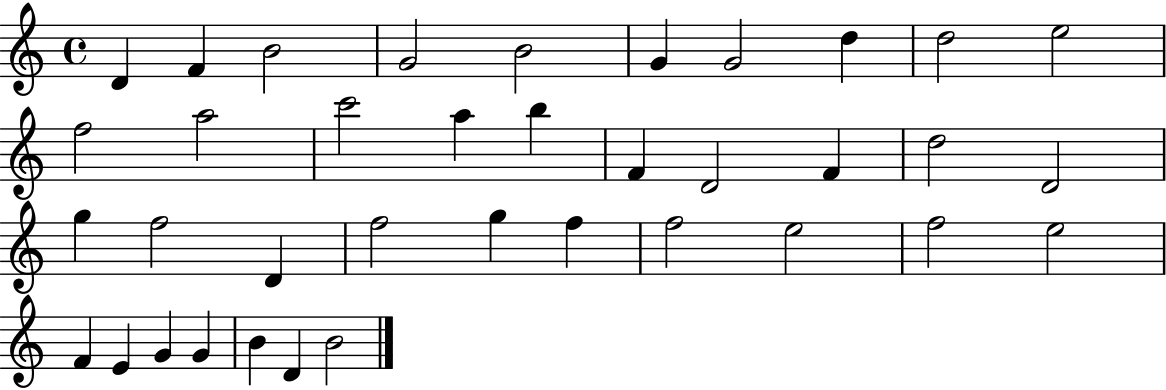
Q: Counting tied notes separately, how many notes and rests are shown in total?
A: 37